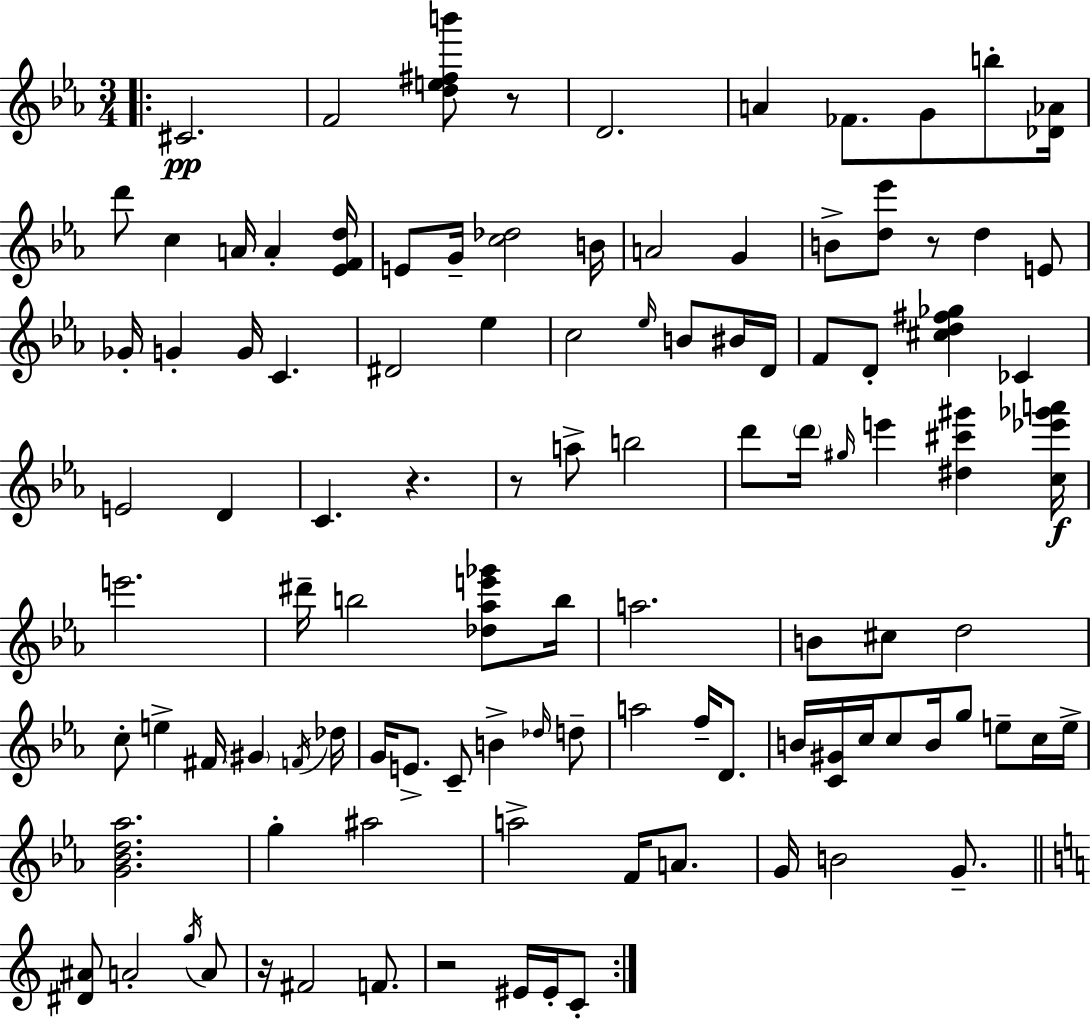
{
  \clef treble
  \numericTimeSignature
  \time 3/4
  \key c \minor
  \repeat volta 2 { \bar ".|:" cis'2.\pp | f'2 <d'' e'' fis'' b'''>8 r8 | d'2. | a'4 fes'8. g'8 b''8-. <des' aes'>16 | \break d'''8 c''4 a'16 a'4-. <ees' f' d''>16 | e'8 g'16-- <c'' des''>2 b'16 | a'2 g'4 | b'8-> <d'' ees'''>8 r8 d''4 e'8 | \break ges'16-. g'4-. g'16 c'4. | dis'2 ees''4 | c''2 \grace { ees''16 } b'8 bis'16 d'16 | f'8 d'8-. <cis'' d'' fis'' ges''>4 ces'4 | \break e'2 d'4 | c'4. r4. | r8 a''8-> b''2 | d'''8 \parenthesize d'''16 \grace { gis''16 } e'''4 <dis'' cis''' gis'''>4 <c'' ees''' ges''' a'''>16\f | \break e'''2. | dis'''16-- b''2 <des'' aes'' e''' ges'''>8 b''16 | a''2. | b'8 cis''8 d''2 | \break c''8-. e''4-> fis'16 \parenthesize gis'4 \acciaccatura { f'16 } des''16 | g'16 e'8.-> c'8-- b'4-> \grace { des''16 } d''8-- | a''2 f''16-- d'8. | b'16 <c' gis'>16 c''16 c''8 b'16 g''8 e''8-- c''16 e''16-> | \break <g' bes' d'' aes''>2. | g''4-. ais''2 | a''2-> f'16 a'8. | g'16 b'2 g'8.-- | \break \bar "||" \break \key a \minor <dis' ais'>8 a'2-. \acciaccatura { g''16 } a'8 | r16 fis'2 f'8. | r2 eis'16 eis'16-. c'8-. | }
}